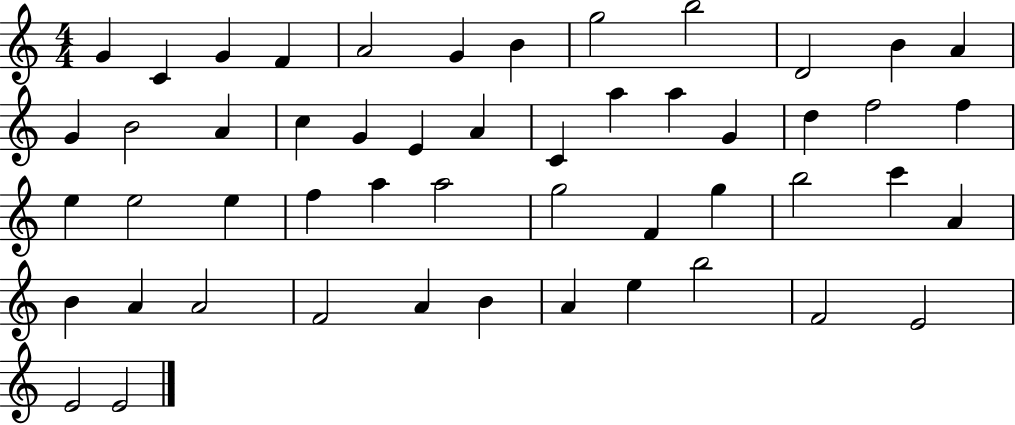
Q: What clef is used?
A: treble